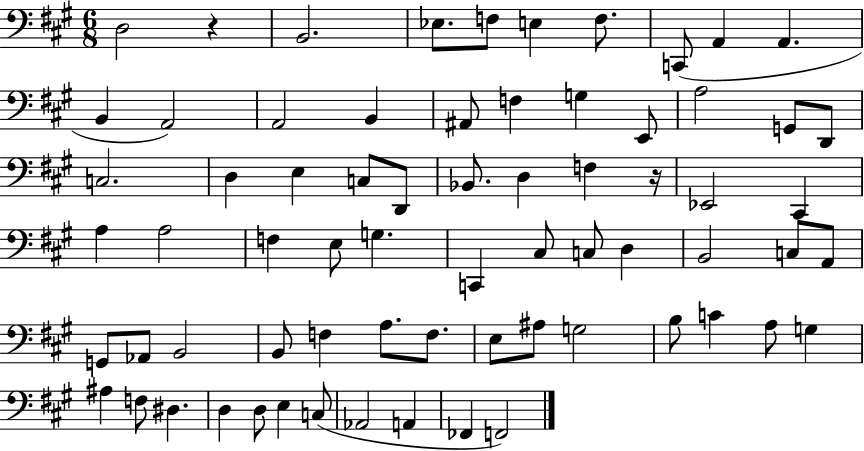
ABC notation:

X:1
T:
M:6/8
L:1/8
K:A clef=bass
D,4 z2 | B,,6 | _E,3/2 =F, =E,2 =F,3/2 | (=C,, A,,2 A,,3 |
B,,2 A,,4) | A,,4 B,,2 | ^A,, =F,2 =G,2 E,, | A,4 =G,, D,, |
=C,6 | D,2 E,2 =C, D,, | _B,,3/2 D,2 =F,2 z/2 | _E,,4 C,,2 |
A,2 A,4 | =F,2 E, =G,3 | =C,,2 ^C, =C, D,2 | B,,4 =C, A,, |
=G,, _A,, B,,4 | B,, =F,2 A,3/2 =F,3/2 | E, ^A, =G,4 | B, =C2 A, =G,2 |
^A,2 =F, ^D,3 | D,2 D, E,2 (=C, | _A,,4 =A,,2 | _F,,2 =F,,4) |]